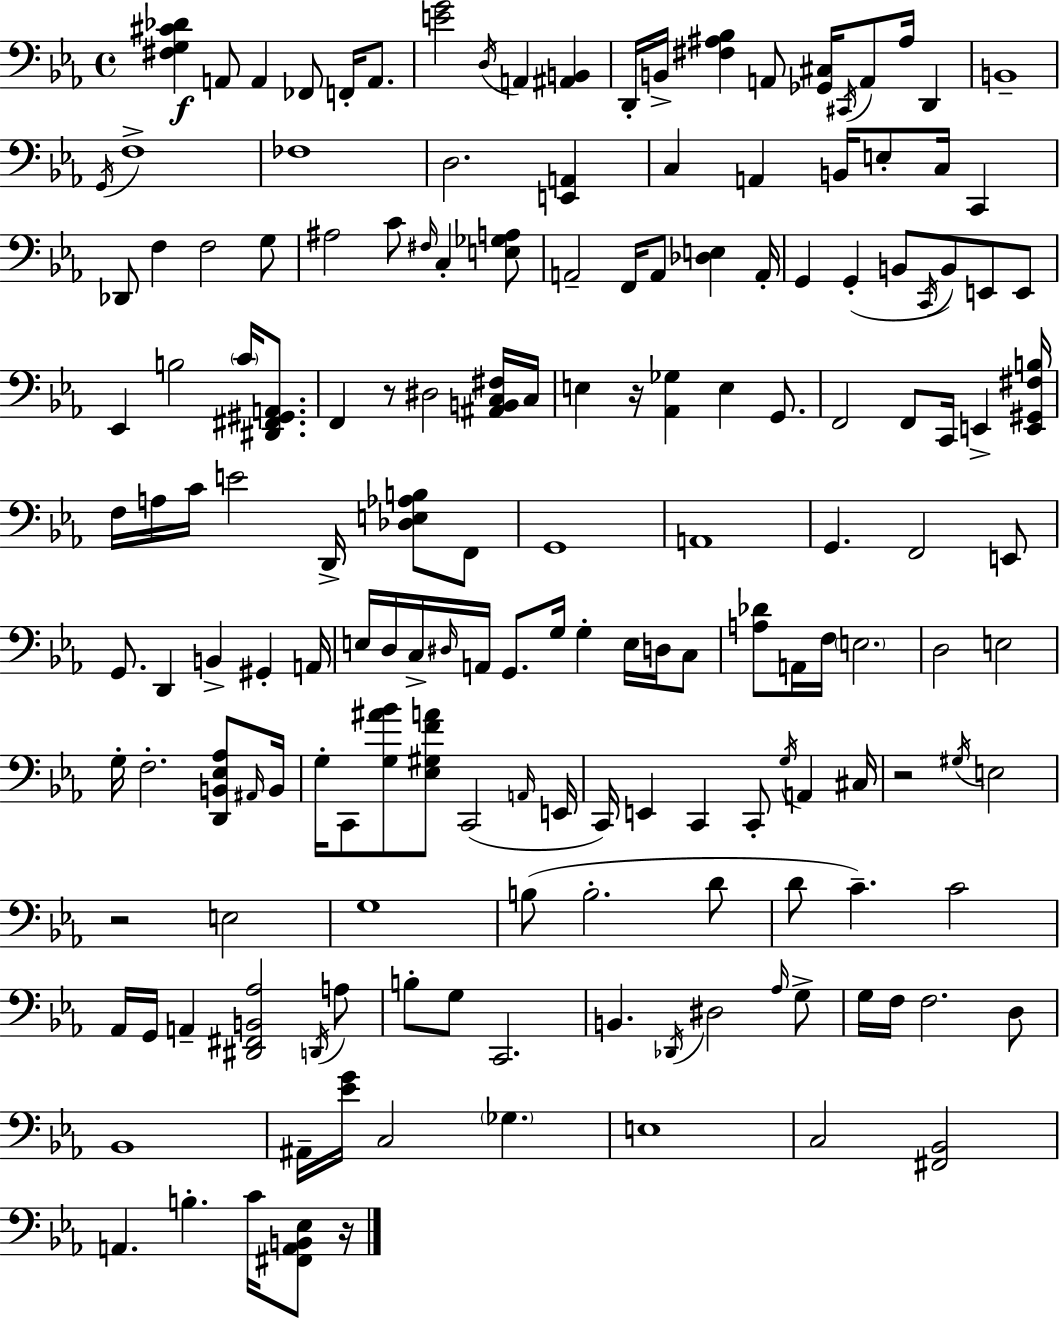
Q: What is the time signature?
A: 4/4